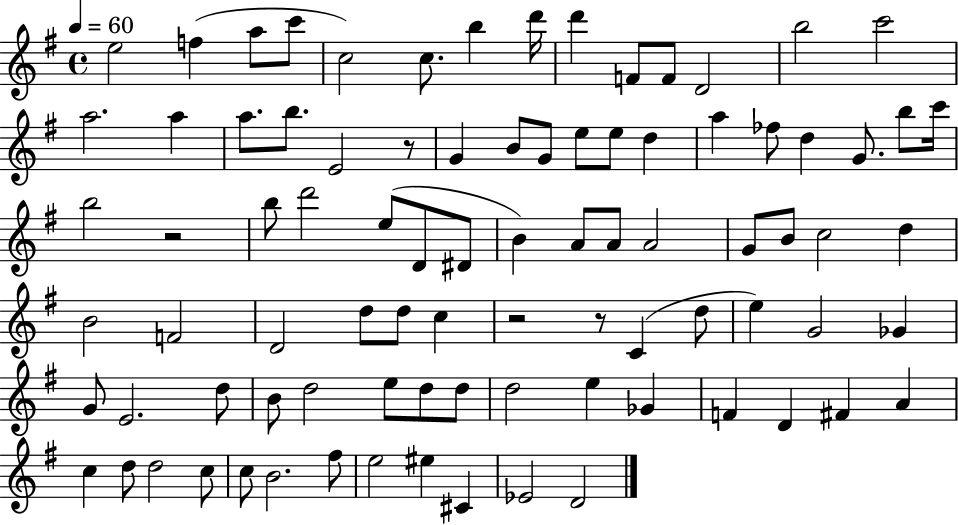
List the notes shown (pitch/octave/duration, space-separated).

E5/h F5/q A5/e C6/e C5/h C5/e. B5/q D6/s D6/q F4/e F4/e D4/h B5/h C6/h A5/h. A5/q A5/e. B5/e. E4/h R/e G4/q B4/e G4/e E5/e E5/e D5/q A5/q Fb5/e D5/q G4/e. B5/e C6/s B5/h R/h B5/e D6/h E5/e D4/e D#4/e B4/q A4/e A4/e A4/h G4/e B4/e C5/h D5/q B4/h F4/h D4/h D5/e D5/e C5/q R/h R/e C4/q D5/e E5/q G4/h Gb4/q G4/e E4/h. D5/e B4/e D5/h E5/e D5/e D5/e D5/h E5/q Gb4/q F4/q D4/q F#4/q A4/q C5/q D5/e D5/h C5/e C5/e B4/h. F#5/e E5/h E#5/q C#4/q Eb4/h D4/h